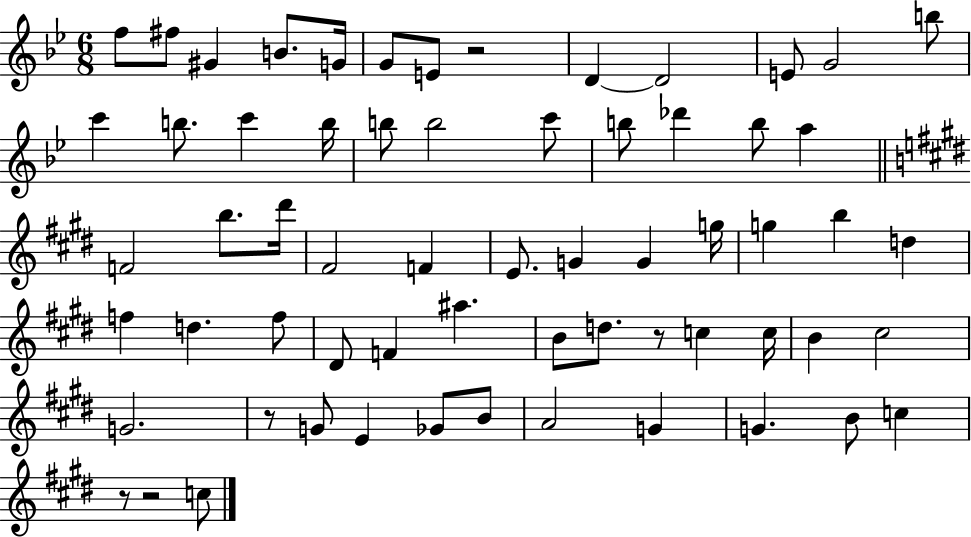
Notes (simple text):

F5/e F#5/e G#4/q B4/e. G4/s G4/e E4/e R/h D4/q D4/h E4/e G4/h B5/e C6/q B5/e. C6/q B5/s B5/e B5/h C6/e B5/e Db6/q B5/e A5/q F4/h B5/e. D#6/s F#4/h F4/q E4/e. G4/q G4/q G5/s G5/q B5/q D5/q F5/q D5/q. F5/e D#4/e F4/q A#5/q. B4/e D5/e. R/e C5/q C5/s B4/q C#5/h G4/h. R/e G4/e E4/q Gb4/e B4/e A4/h G4/q G4/q. B4/e C5/q R/e R/h C5/e